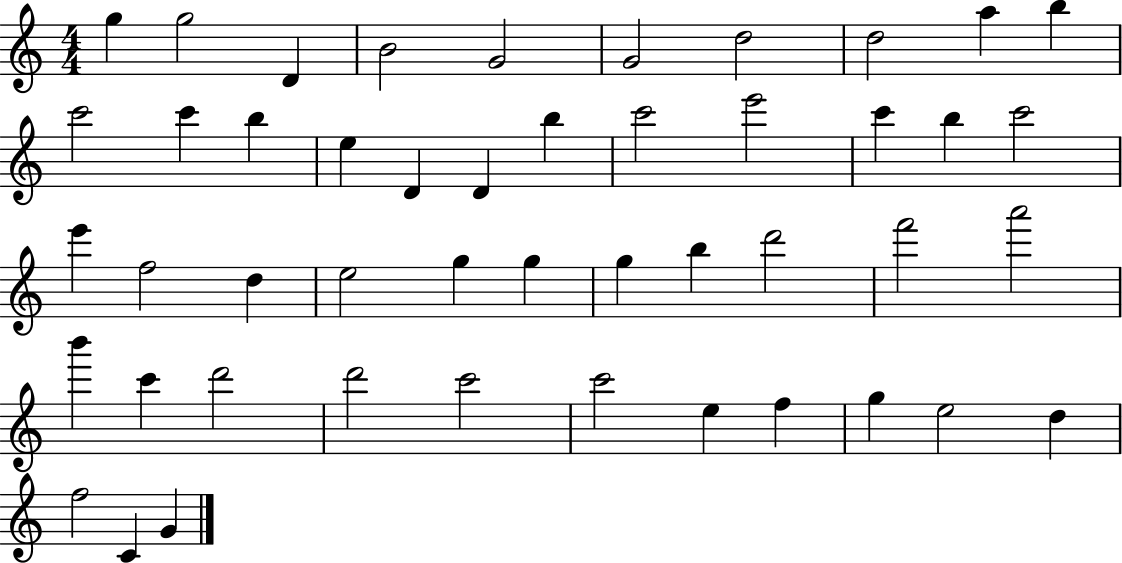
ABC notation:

X:1
T:
M:4/4
L:1/8
K:C
g2 g4 D2 | B4 G4 | G4 d4 | d4 a2 b2 |
c'4 c'2 b2 | e2 D2 D2 b2 | c'4 e'4 | c'2 b2 c'4 |
e'2 f4 d2 | e4 g2 g2 | g2 b2 d'4 | f'4 a'4 |
b'2 c'2 d'4 | d'4 c'4 | c'4 e2 f2 | g2 e4 d2 |
f4 C2 G2 |]